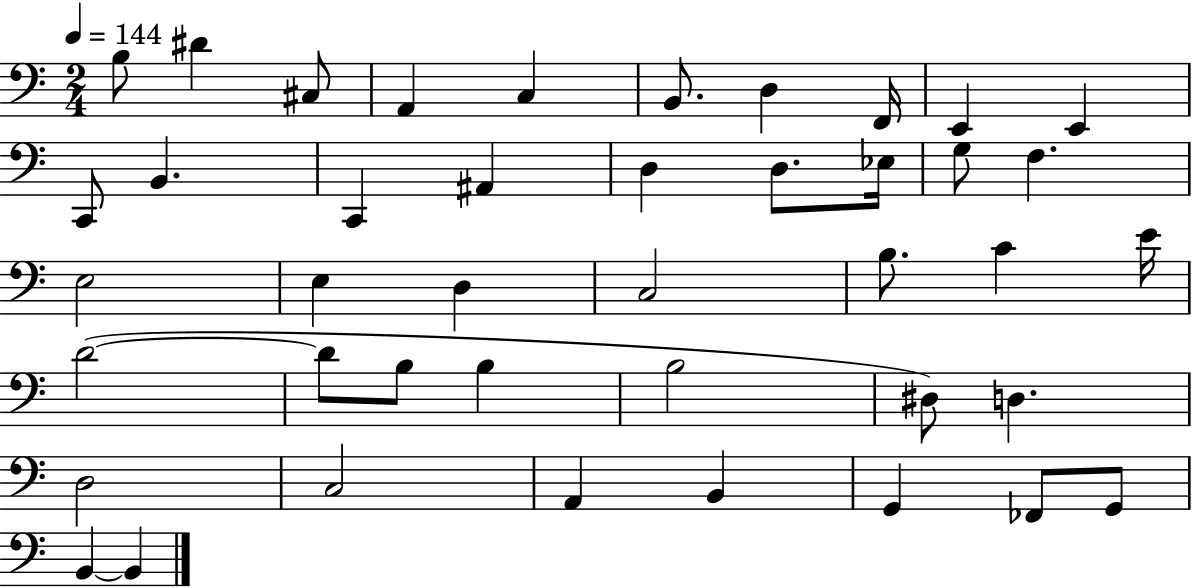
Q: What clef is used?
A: bass